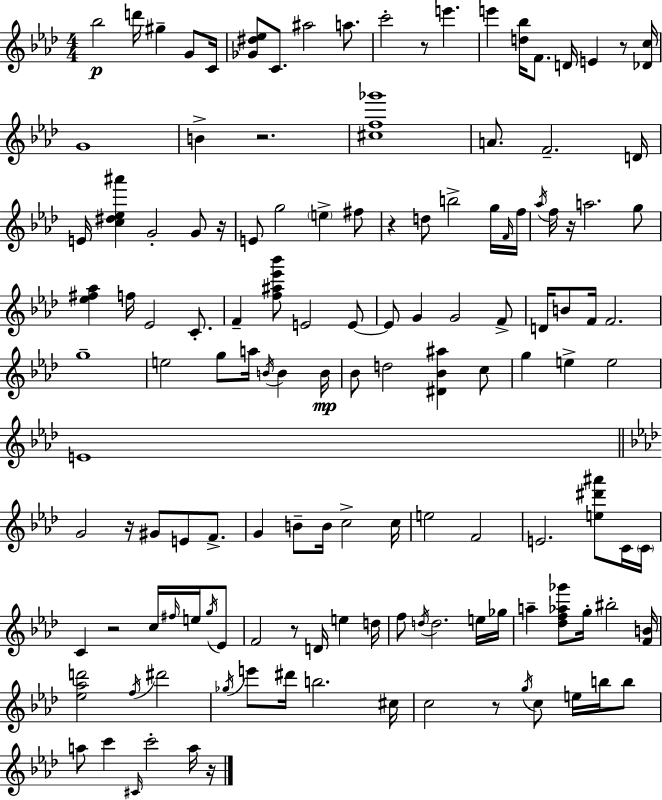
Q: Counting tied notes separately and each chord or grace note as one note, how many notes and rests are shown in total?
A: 136